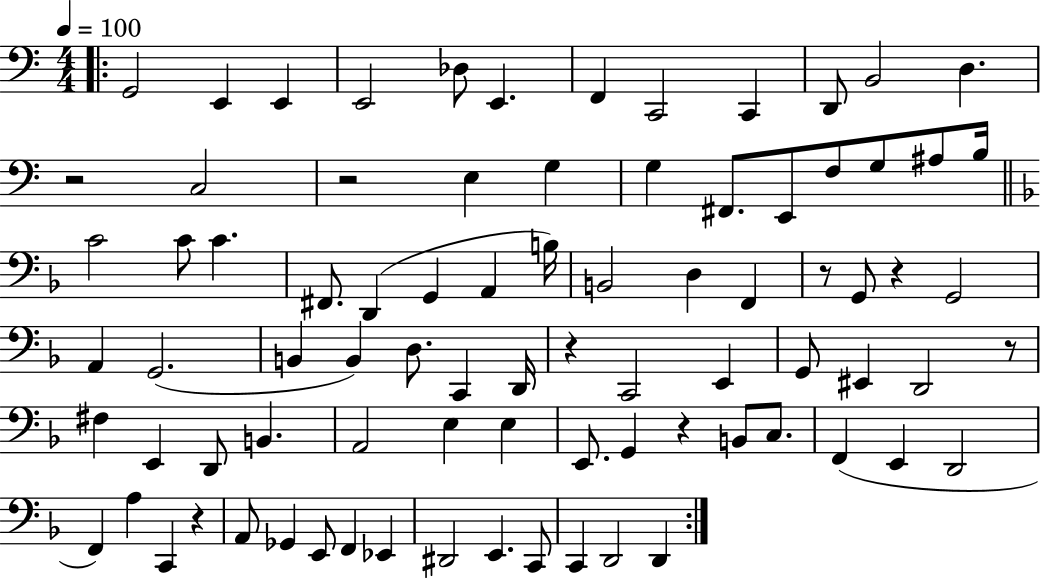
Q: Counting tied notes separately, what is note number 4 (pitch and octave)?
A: E2